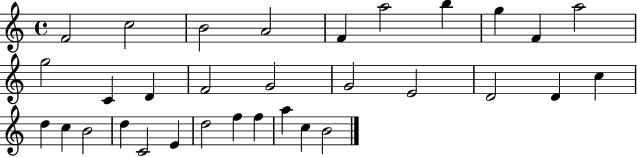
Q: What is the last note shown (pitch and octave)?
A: B4